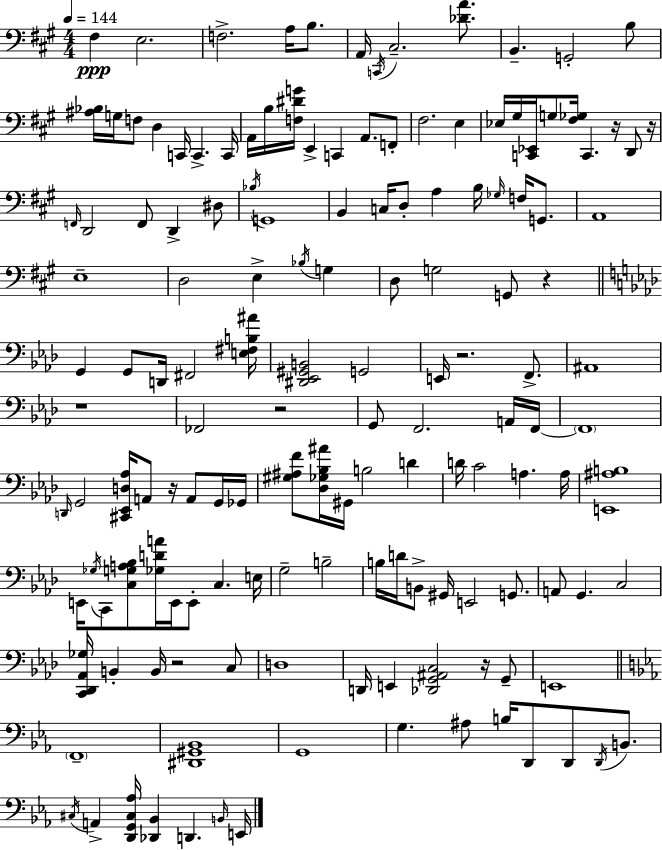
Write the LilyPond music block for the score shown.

{
  \clef bass
  \numericTimeSignature
  \time 4/4
  \key a \major
  \tempo 4 = 144
  fis4\ppp e2. | f2.-> a16 b8. | a,16 \acciaccatura { c,16 } cis2.-- <des' a'>8. | b,4.-- g,2-. b8 | \break <ais bes>16 g16 f8 d4 c,16 c,4.-> c,16 | a,16 b16 <f dis' g'>16 e,4-> c,4 a,8. f,8-. | fis2. e4 | ees16 gis16 <c, ees,>16 g8 <fis ges>16 c,4. r16 d,8 r16 | \break \grace { f,16 } d,2 f,8 d,4-> dis8 | \acciaccatura { bes16 } g,1 | b,4 c16 d8-. a4 b16 \grace { ges16 } f16 g,8. | a,1 | \break e1-- | d2 e4-> \acciaccatura { bes16 } g4 | d8 g2 g,8 r4 | \bar "||" \break \key aes \major g,4 g,8 d,16 fis,2 <e fis b ais'>16 | <dis, ees, gis, b,>2 g,2 | e,16 r2. f,8.-> | ais,1 | \break r1 | fes,2 r2 | g,8 f,2. a,16 f,16~ | \parenthesize f,1 | \break \grace { d,16 } g,2 <cis, ees, d aes>16 a,8 r16 a,8 g,16 ges,16 | <gis ais f'>8 <des ges bes ais'>16 gis,16 b2 d'4 | d'16 c'2 a4. a16 | <e, ais b>1 | \break e,16 \acciaccatura { ges16 } c,8 <c g a bes>8 <ges d' a'>16 e,16 e,8-. c4. e16 | g2-- b2-- | b16 d'16 b,8-> gis,16 e,2 g,8. | a,8 g,4. c2 | \break <c, des, aes, ges>16 b,4-. b,16 r2 c8 | d1 | d,16 e,4 <des, g, ais, c>2 r16 g,8-- | e,1 | \break \bar "||" \break \key ees \major \parenthesize f,1-- | <dis, gis, bes,>1 | g,1 | g4. ais8 b16 d,8 d,8 \acciaccatura { d,16 } b,8. | \break \acciaccatura { cis16 } a,4-> <d, g, cis aes>16 <des, bes,>4 d,4. \grace { b,16 } e,16 | \bar "|."
}